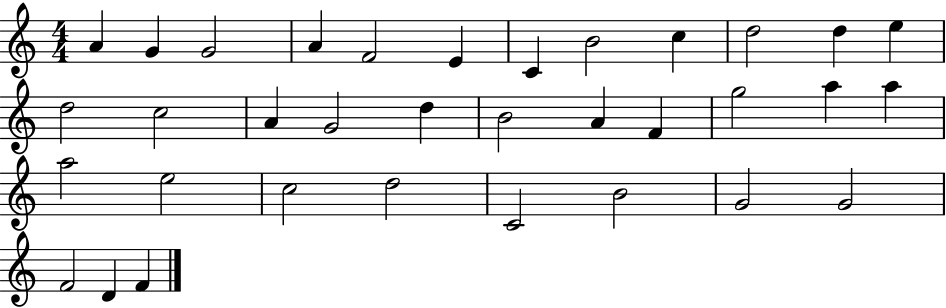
A4/q G4/q G4/h A4/q F4/h E4/q C4/q B4/h C5/q D5/h D5/q E5/q D5/h C5/h A4/q G4/h D5/q B4/h A4/q F4/q G5/h A5/q A5/q A5/h E5/h C5/h D5/h C4/h B4/h G4/h G4/h F4/h D4/q F4/q